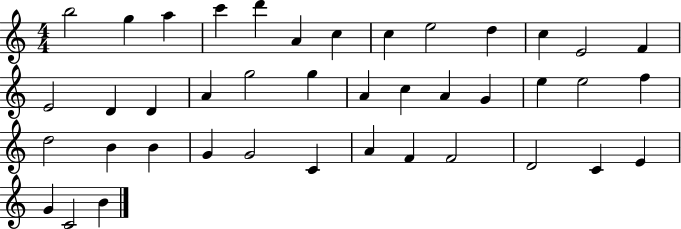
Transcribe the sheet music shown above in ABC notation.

X:1
T:
M:4/4
L:1/8
K:C
b4 g2 a2 | c'2 d'2 A2 c2 | c2 e4 d2 | c2 E4 F2 |
E4 D2 D2 | A2 g4 g2 | A2 c2 A2 G2 | e2 e4 f2 |
d4 B2 B2 | G2 G4 C2 | A2 F2 F4 | D4 C2 E2 |
G2 C4 B2 |]